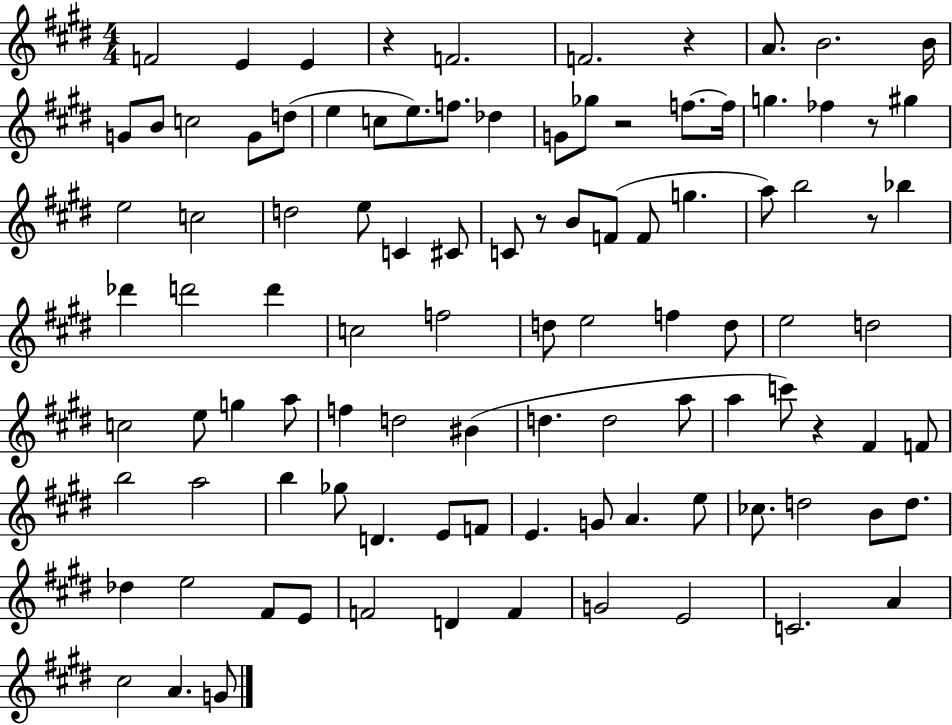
F4/h E4/q E4/q R/q F4/h. F4/h. R/q A4/e. B4/h. B4/s G4/e B4/e C5/h G4/e D5/e E5/q C5/e E5/e. F5/e. Db5/q G4/e Gb5/e R/h F5/e. F5/s G5/q. Fb5/q R/e G#5/q E5/h C5/h D5/h E5/e C4/q C#4/e C4/e R/e B4/e F4/e F4/e G5/q. A5/e B5/h R/e Bb5/q Db6/q D6/h D6/q C5/h F5/h D5/e E5/h F5/q D5/e E5/h D5/h C5/h E5/e G5/q A5/e F5/q D5/h B#4/q D5/q. D5/h A5/e A5/q C6/e R/q F#4/q F4/e B5/h A5/h B5/q Gb5/e D4/q. E4/e F4/e E4/q. G4/e A4/q. E5/e Cb5/e. D5/h B4/e D5/e. Db5/q E5/h F#4/e E4/e F4/h D4/q F4/q G4/h E4/h C4/h. A4/q C#5/h A4/q. G4/e